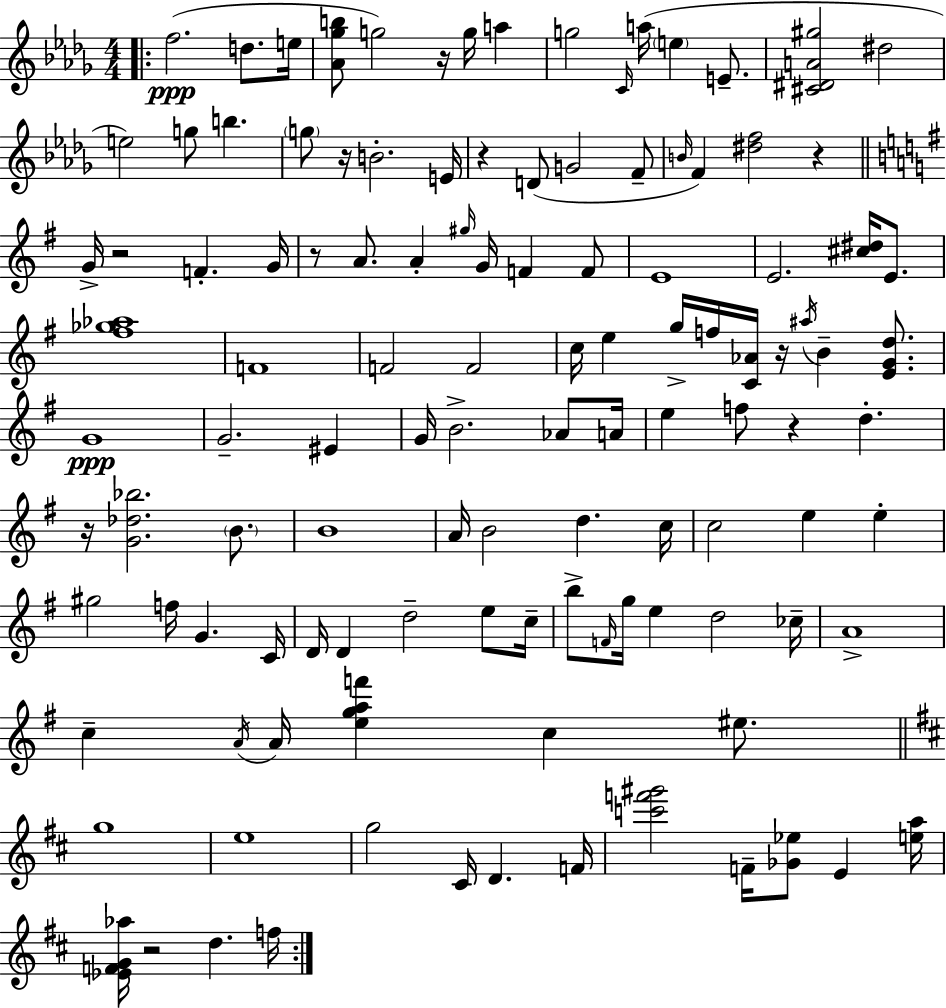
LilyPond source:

{
  \clef treble
  \numericTimeSignature
  \time 4/4
  \key bes \minor
  \repeat volta 2 { \bar ".|:" f''2.(\ppp d''8. e''16 | <aes' ges'' b''>8 g''2) r16 g''16 a''4 | g''2 \grace { c'16 } a''16( \parenthesize e''4 e'8.-- | <cis' dis' a' gis''>2 dis''2 | \break e''2) g''8 b''4. | \parenthesize g''8 r16 b'2.-. e'16 | r4 d'8( g'2 f'8-- | \grace { b'16 }) f'4 <dis'' f''>2 r4 | \break \bar "||" \break \key g \major g'16-> r2 f'4.-. g'16 | r8 a'8. a'4-. \grace { gis''16 } g'16 f'4 f'8 | e'1 | e'2. <cis'' dis''>16 e'8. | \break <fis'' ges'' aes''>1 | f'1 | f'2 f'2 | c''16 e''4 g''16-> f''16 <c' aes'>16 r16 \acciaccatura { ais''16 } b'4-- <e' g' d''>8. | \break g'1\ppp | g'2.-- eis'4 | g'16 b'2.-> aes'8 a'16 | e''4 f''8 r4 d''4.-. | \break r16 <g' des'' bes''>2. \parenthesize b'8. | b'1 | a'16 b'2 d''4. c''16 | c''2 e''4 e''4-. | \break gis''2 f''16 g'4. c'16 | d'16 d'4 d''2-- e''8 c''16-- | b''8-> \grace { f'16 } g''16 e''4 d''2 ces''16-- | a'1-> | \break c''4-- \acciaccatura { a'16 } a'16 <e'' g'' a'' f'''>4 c''4 eis''8. | \bar "||" \break \key d \major g''1 | e''1 | g''2 cis'16 d'4. f'16 | <c''' f''' gis'''>2 f'16-- <ges' ees''>8 e'4 <e'' a''>16 | \break <ees' f' g' aes''>16 r2 d''4. f''16 | }
}